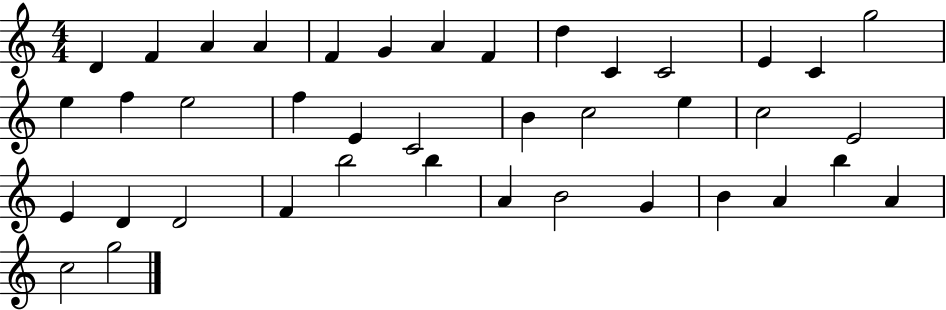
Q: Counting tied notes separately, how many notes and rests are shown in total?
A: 40